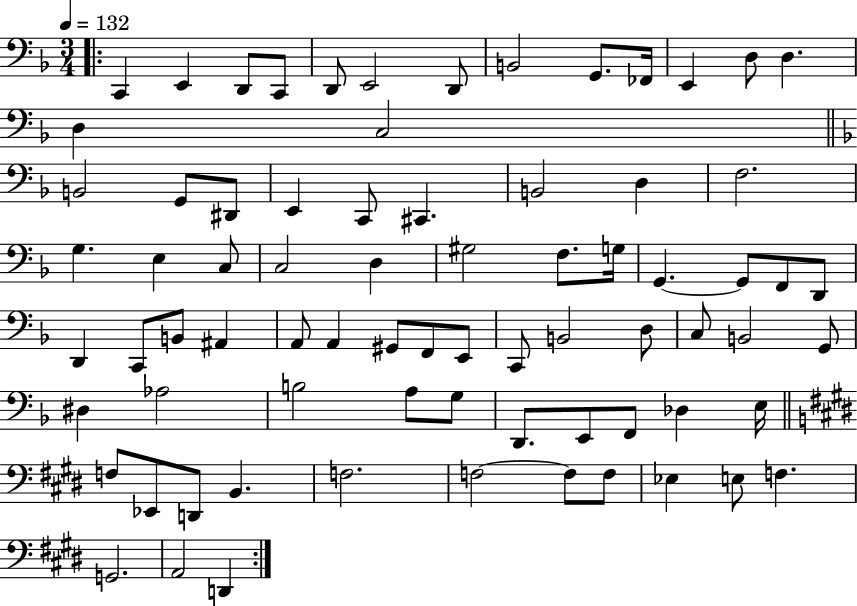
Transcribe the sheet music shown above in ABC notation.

X:1
T:
M:3/4
L:1/8
Q:1/4=132
K:F clef=bass
|: C,,2 E,,2 D,, C,, | D,, E,,4 D,, | =B,,4 G,,3/2 _F,,/2 | E,,2 D, D,3 |
D,2 C,4 ||
K:F clef=bass
=B,,4 G,, ^D,, | E,,2 C,, ^C,,3 | =B,,4 D,2 | F,6 |
G,3 E,2 C, | C,4 D,2 | ^G,4 F,3/2 =G,/2 | G,,3- G,, F,, D,, |
D,,2 C,, =B,, ^A,,2 | A,, A,,2 ^G,, F,, E,, | C,, =B,,4 D, | C, =B,,4 G,, |
^D,2 _A,4 | =B,4 A, G, | D,,3/2 E,, F,, _D,2 E,/2 ||
K:E clef=bass
=F, _E,, =D,, B,,3 | =F,6 | =F,4- =F, =F, | _E,2 =E, =F,3 |
=G,,6 | A,,4 =D,,2 :|